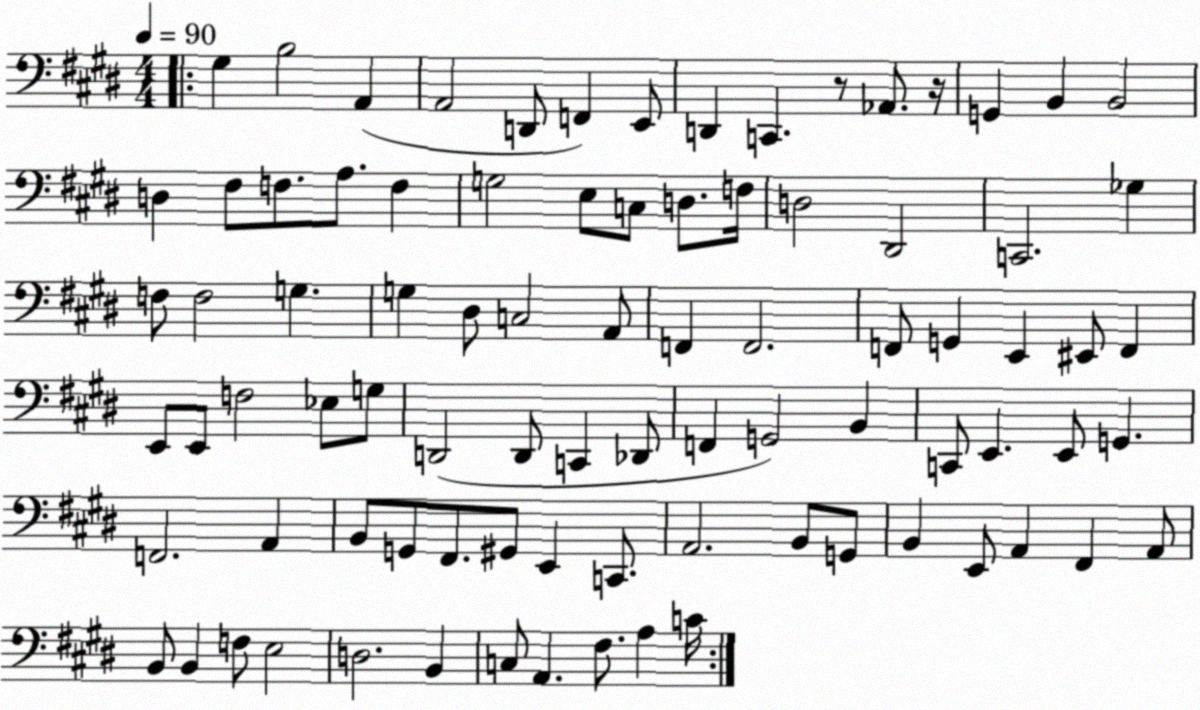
X:1
T:
M:4/4
L:1/8
Q:1/4=90
K:E clef=bass
|: G,2 B,4 (A,,2 | A,,4 =D,, =F,,2) E,, | =D,,2 =C,,3 z _A,,3/2 z/2 | =G,,2 B,,2 B,,4 |
=D,2 F, =F,3/2 A,3/2 =F,2 | =G,4 E, =C, =D,3/2 =F,/2 | =D,4 ^D,,4 | =C,,6 _G,2 |
=F, =F,4 =G,3 | =G,2 D, =C,4 A,, | =F,,2 =F,,6 | =F,, =G,,2 E,,2 ^E,, =F,,2 |
E,, E,, =F,4 _E, =G, | (=D,,4 =D,, =C,,2 _D,, | =F,,2 =G,,4) B,,2 | =C,, E,,3 E,, =G,,3 |
=F,,6 A,,2 | B,, =G,, F,,3/2 ^G,, E,,2 =C,,3/2 | A,,6 B,, =G,, | B,,2 E,, A,,2 F,,2 A,, |
B,, B,,2 =F, E,4 | =D,6 B,,2 | =C, A,,3 F,3/2 A,2 =C/2 :|